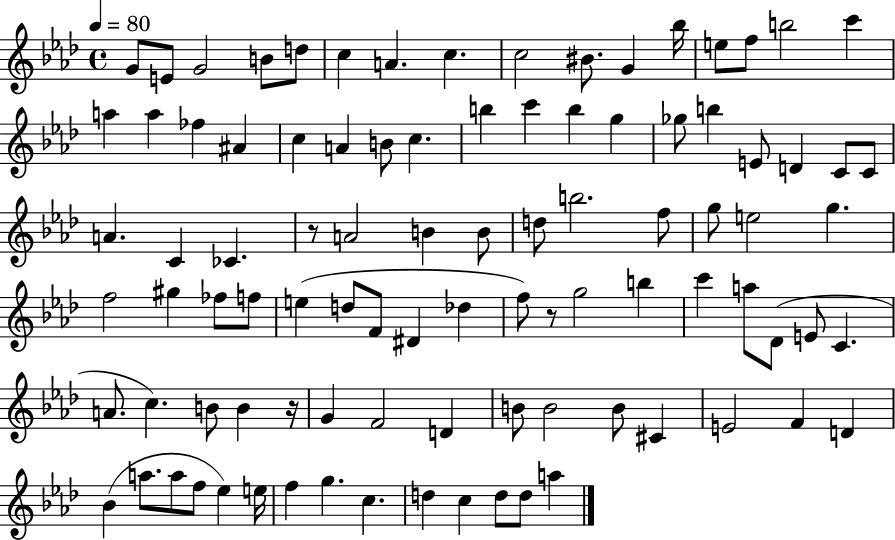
G4/e E4/e G4/h B4/e D5/e C5/q A4/q. C5/q. C5/h B#4/e. G4/q Bb5/s E5/e F5/e B5/h C6/q A5/q A5/q Fb5/q A#4/q C5/q A4/q B4/e C5/q. B5/q C6/q B5/q G5/q Gb5/e B5/q E4/e D4/q C4/e C4/e A4/q. C4/q Cb4/q. R/e A4/h B4/q B4/e D5/e B5/h. F5/e G5/e E5/h G5/q. F5/h G#5/q Fb5/e F5/e E5/q D5/e F4/e D#4/q Db5/q F5/e R/e G5/h B5/q C6/q A5/e Db4/e E4/e C4/q. A4/e. C5/q. B4/e B4/q R/s G4/q F4/h D4/q B4/e B4/h B4/e C#4/q E4/h F4/q D4/q Bb4/q A5/e. A5/e F5/e Eb5/q E5/s F5/q G5/q. C5/q. D5/q C5/q D5/e D5/e A5/q